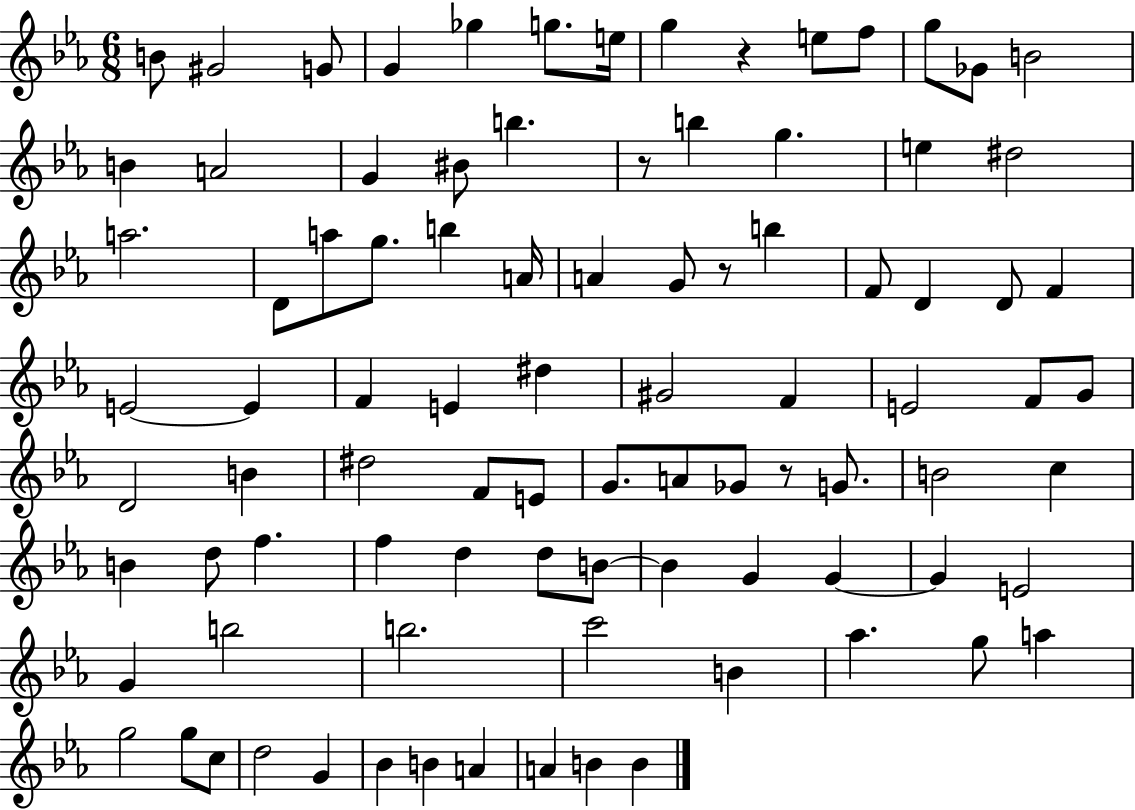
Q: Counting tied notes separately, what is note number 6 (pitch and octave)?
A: G5